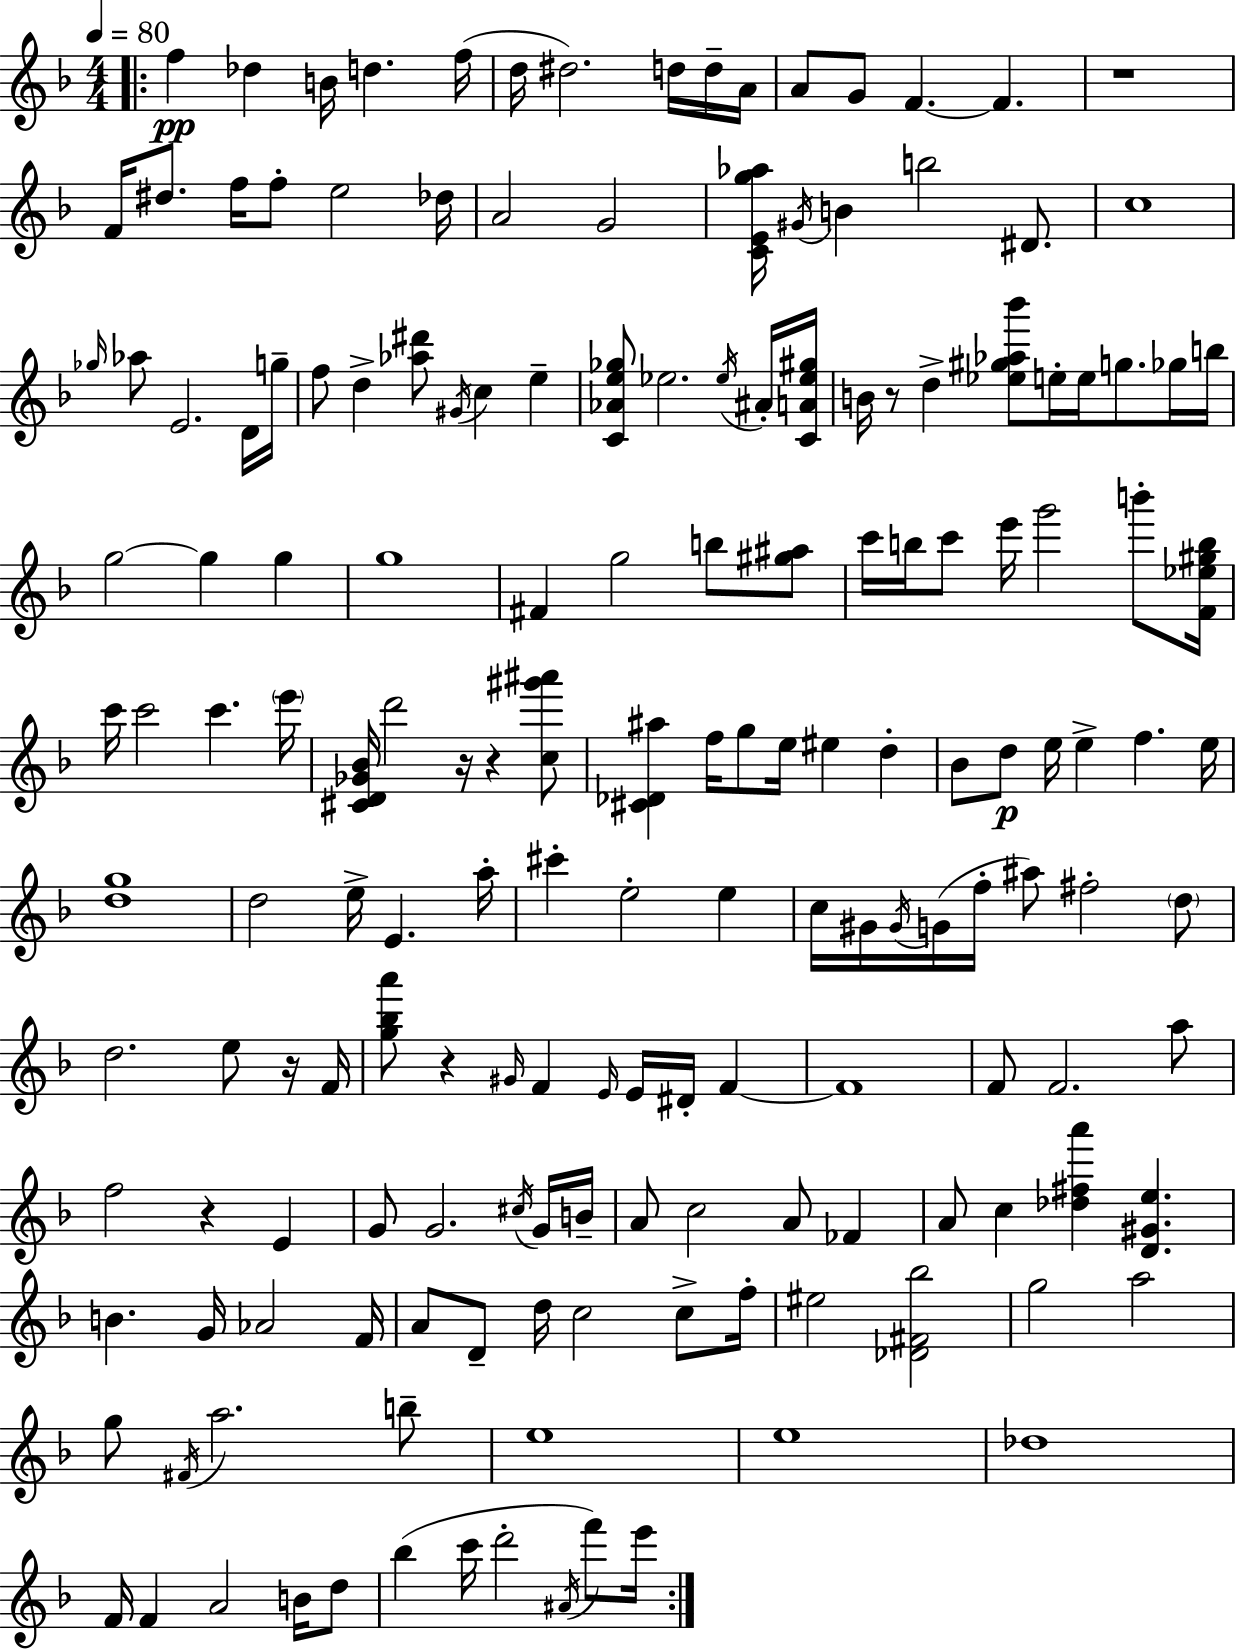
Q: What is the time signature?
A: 4/4